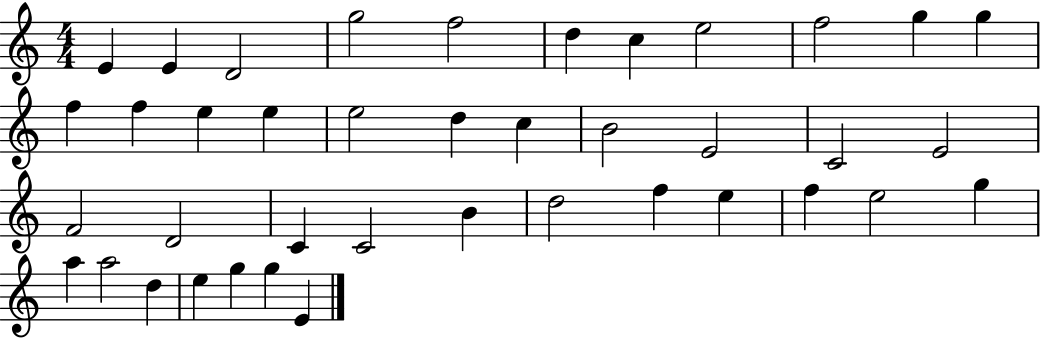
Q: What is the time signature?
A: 4/4